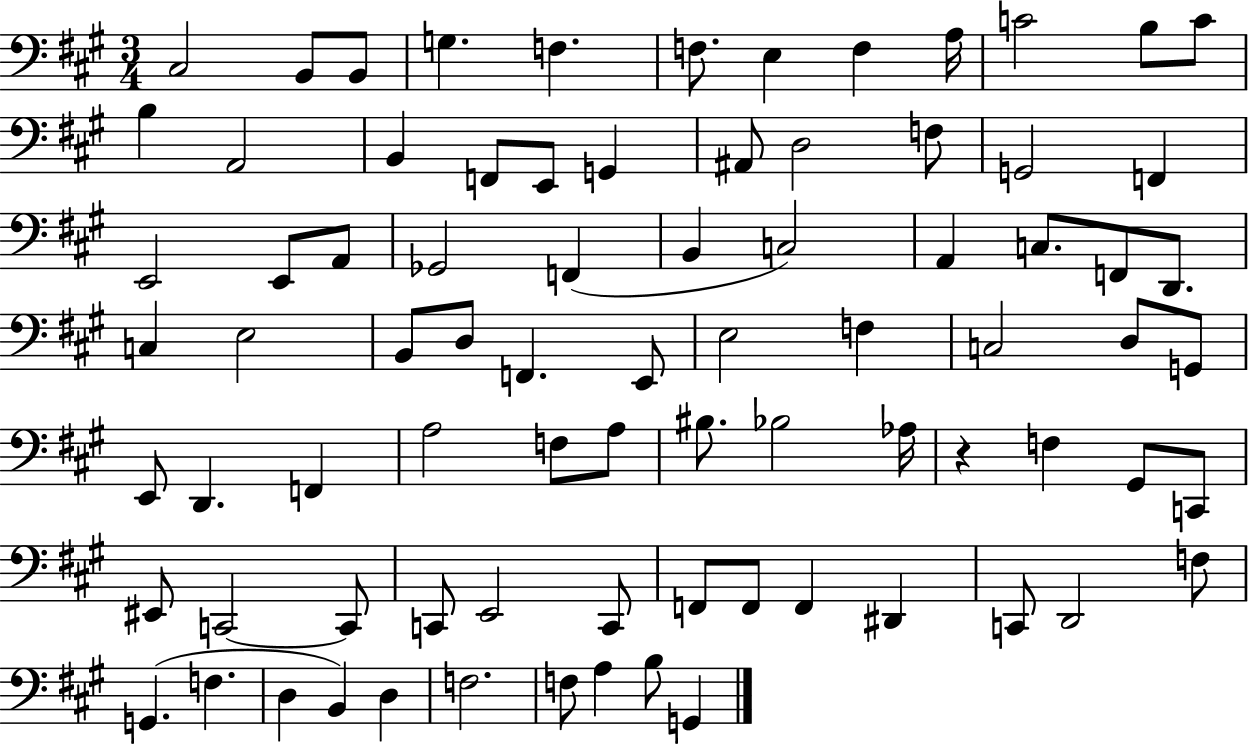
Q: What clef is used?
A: bass